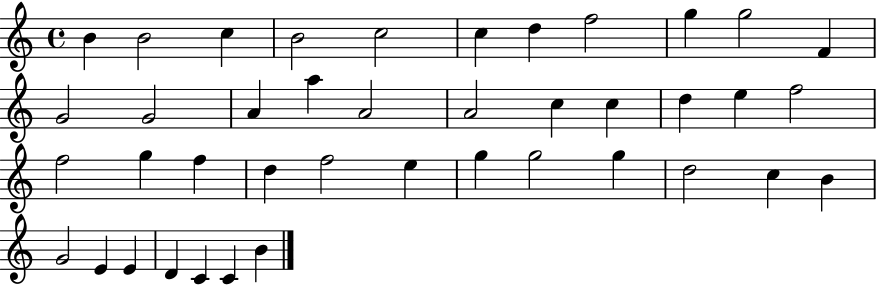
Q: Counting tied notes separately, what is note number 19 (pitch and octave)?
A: C5